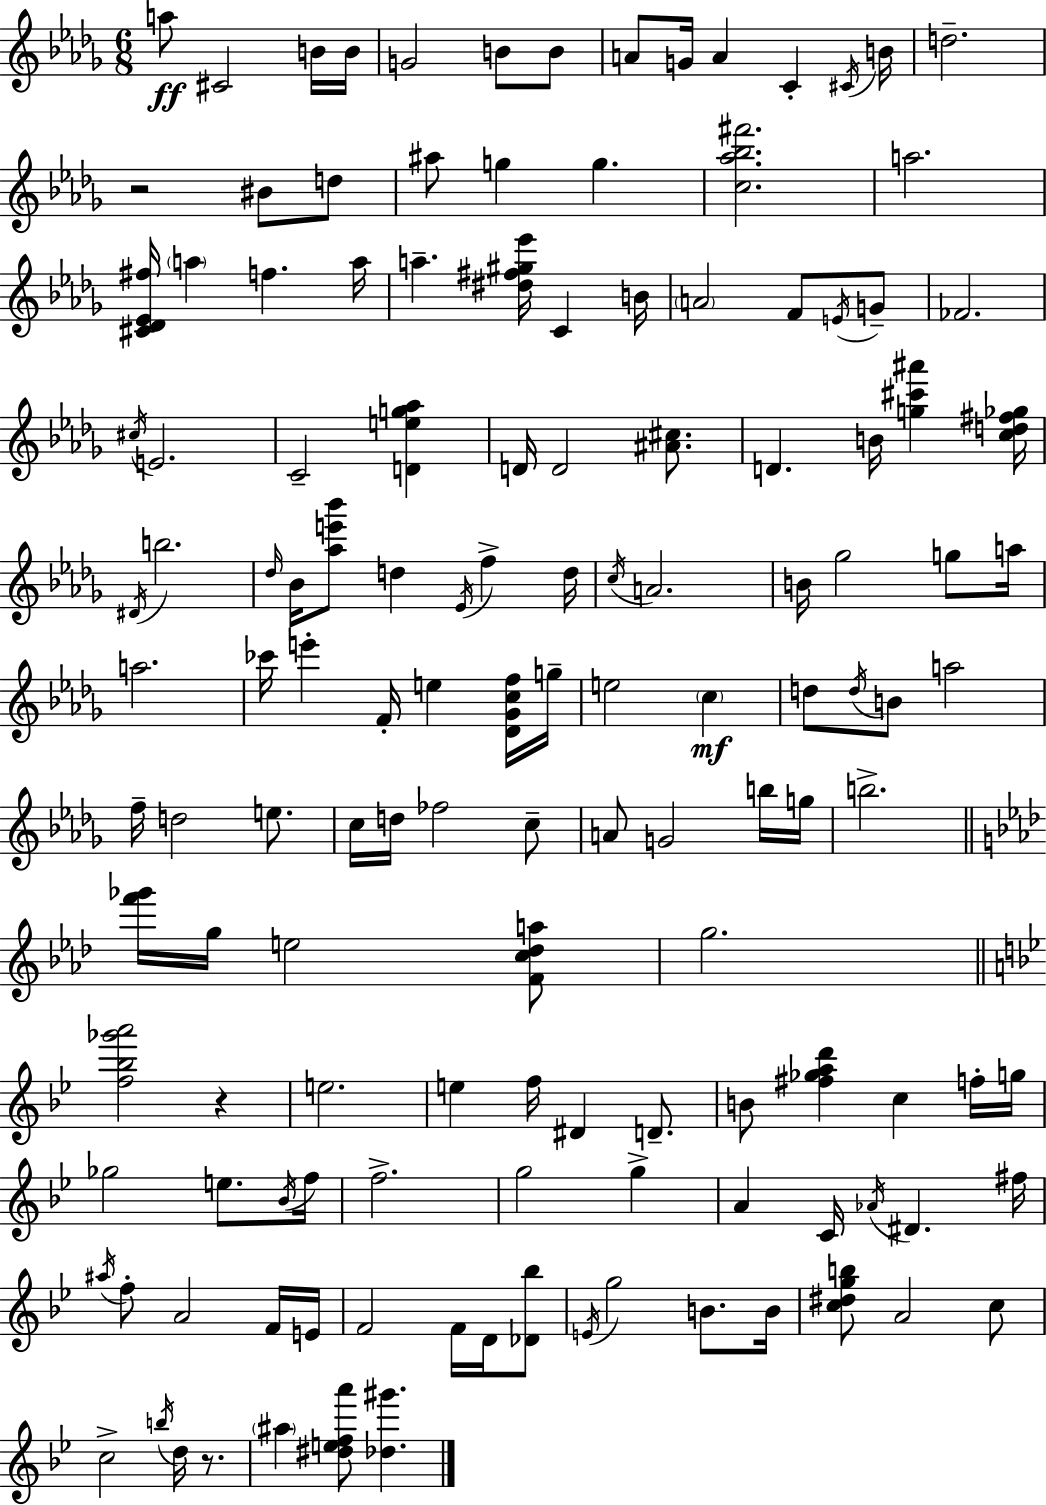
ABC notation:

X:1
T:
M:6/8
L:1/8
K:Bbm
!ff!=a ^C4 =B/2 =B/2 | =G4 =B =B | =A =G/2 =A2 .C2 {/^C/2} =B/2 | !tenuto!=d6 |
z4 ^B =d | ^a =g2 =g3 | [cab^f']6 | =a6 |
[^CDE^f]/2 =a2 =f3 =a/2 | !tenuto!=a3 [^d^f^ge']/2 C2 =B/2 | =A4 F {/=E/2} !tenuto!=G | _F6 |
{/^c/2} =E6 | !tenuto!C4 [=D=e=ga]2 | =D/2 =D4 [^A^c]3/2 | =D3 =B/2 [=g^c'^a']2 [=c=d^f_g]/2 |
{/^D/2} =b6 | {d/2} B/2 [a=e'b'] =d2 {/_E/2} !accent!f2 =d/2 | {/c/2} =A6 | =B/2 g4 =g =a/2 |
=a6 | _c'/2 .=e'2 .F/2 =e2 [DG=cf]/2 !tenuto!=g/2 | =e4 !mf!c2 | =d {/=d/2} =B =a4 |
!tenuto!f/2 =d4 =e3/2 | c/2 =d/2 _f4 !tenuto!c | =A =G4 =b/2 =g/2 | !accent!=b6 ||
K:Ab
[f'_g']/2 =g/2 =e4 [Fcd=a] | g6 ||
K:Bb
[fb_g'a']4 z2 | =e6 | =e2 f/2 ^D2 !tenuto!=D3/2 | =B [^f_gad']2 c2 .=f/2 =g/2 |
_g4 =e3/2 {/B/2} f/2 | !accent!f6 | g4 !accent!g2 | A2 C/2 {/_A/2} ^D3 ^f/2 |
{/^a/2} .f =A4 F/2 =E/2 | F4 F/2 D/2 [_Db] | {/=E/2} g4 =B3/2 =B/2 | [c^dg=b] A4 c |
!accent!c4 {/=b/2} d/2 z3/2 | ^a2 [^d=ef=a'] [_d^g']3 |]